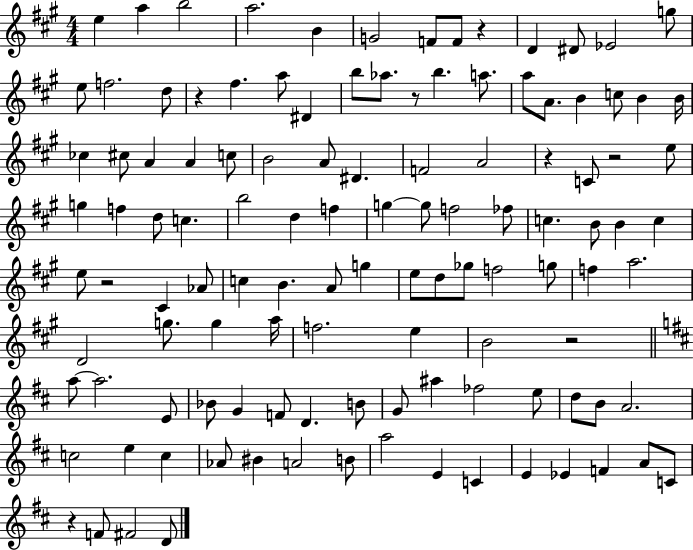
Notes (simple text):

E5/q A5/q B5/h A5/h. B4/q G4/h F4/e F4/e R/q D4/q D#4/e Eb4/h G5/e E5/e F5/h. D5/e R/q F#5/q. A5/e D#4/q B5/e Ab5/e. R/e B5/q. A5/e. A5/e A4/e. B4/q C5/e B4/q B4/s Cb5/q C#5/e A4/q A4/q C5/e B4/h A4/e D#4/q. F4/h A4/h R/q C4/e R/h E5/e G5/q F5/q D5/e C5/q. B5/h D5/q F5/q G5/q G5/e F5/h Fb5/e C5/q. B4/e B4/q C5/q E5/e R/h C#4/q Ab4/e C5/q B4/q. A4/e G5/q E5/e D5/e Gb5/e F5/h G5/e F5/q A5/h. D4/h G5/e. G5/q A5/s F5/h. E5/q B4/h R/h A5/e A5/h. E4/e Bb4/e G4/q F4/e D4/q. B4/e G4/e A#5/q Fb5/h E5/e D5/e B4/e A4/h. C5/h E5/q C5/q Ab4/e B#4/q A4/h B4/e A5/h E4/q C4/q E4/q Eb4/q F4/q A4/e C4/e R/q F4/e F#4/h D4/e